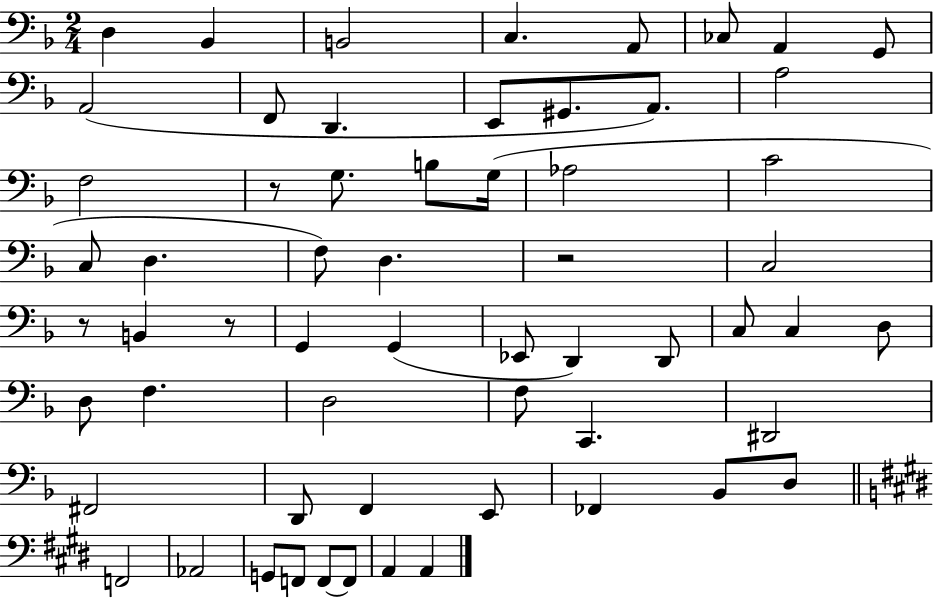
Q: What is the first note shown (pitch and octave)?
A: D3